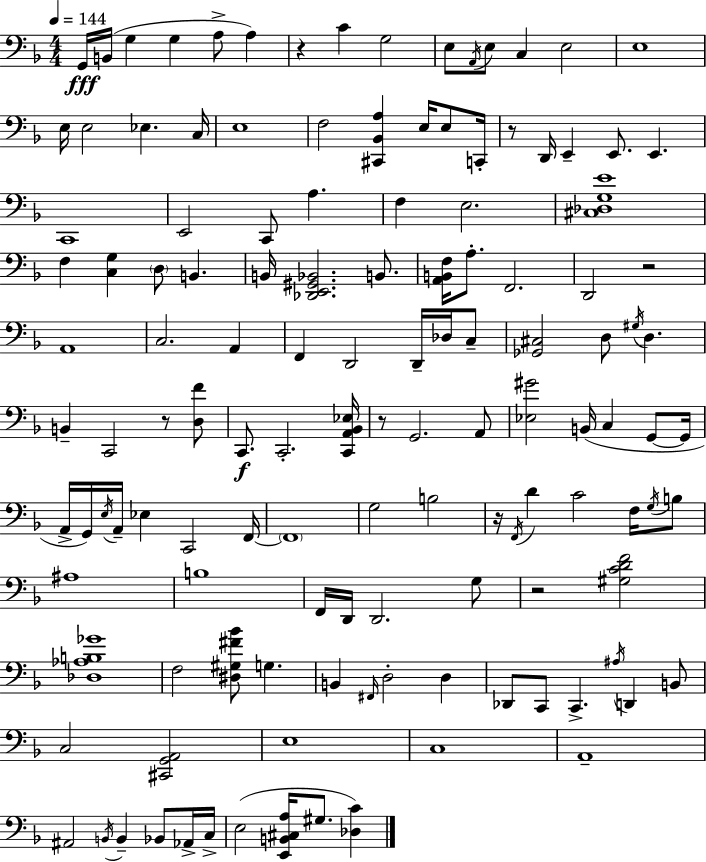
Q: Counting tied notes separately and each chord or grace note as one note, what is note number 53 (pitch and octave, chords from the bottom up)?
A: Db3